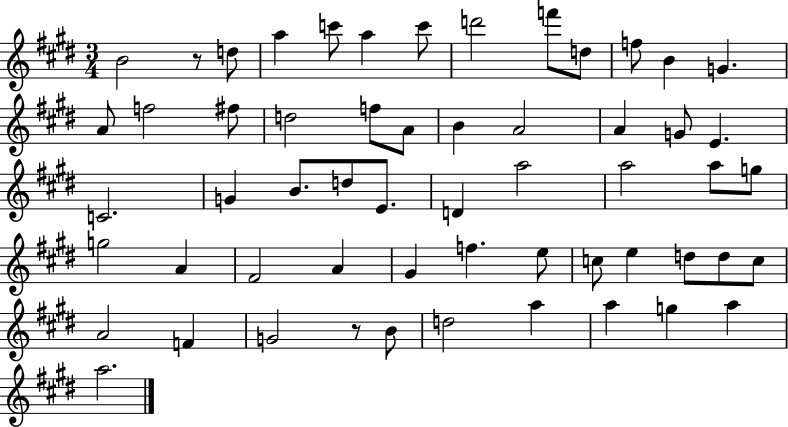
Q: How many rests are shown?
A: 2